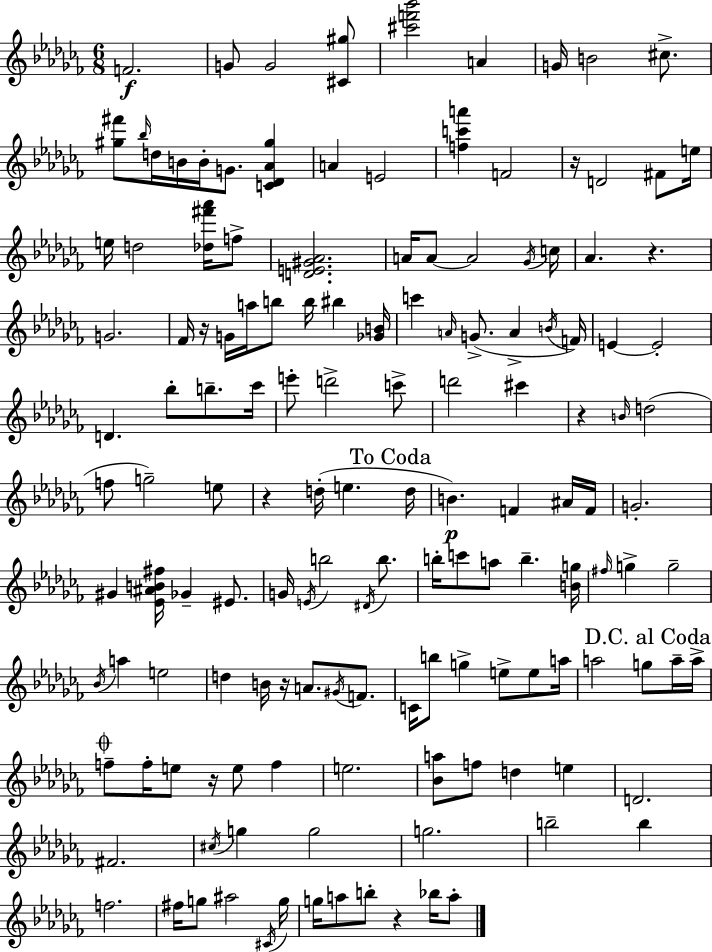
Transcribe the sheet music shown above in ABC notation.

X:1
T:
M:6/8
L:1/8
K:Abm
!f!=F6 | =G =G4 [^C^g] | [^c'=f'b']4 =A2 | =G/2 =B4 !accent!^c3/2 |
[^g^f'] {b/2} =d/2 =B/2 .=B/2 =G3/2 [=C_DA^g]2 | =A2 =E4 | [=f=c'=a']2 =F4 | z/2 =D4 ^F =e/2 |
=e/2 =d4 [_d^f'a']/2 !accent!=f | [=D=E^GA]6 | =A/2 =A- =A4 {/G/2} =c/2 | A3 z3 |
=G6 | F/2 z/2 =G/2 =a/2 =b =b/2 ^b2 [_G=B]/2 | =c'2 {=A/2} (!accent!=G3/2 !accent!=A2 {/=B/2} =F/2) | =E2- .=E4 |
=D3 .b !tenuto!=b3/2 c'/2 | .=e' !accent!=d'4 !accent!=c' | =d'4 ^c'2 | z2 {=B/2} (=d4 |
=f !tenuto!=g4) =e | z2 (.=d/2 =e3 =d/2 "^To Coda"| !p!=B3) =F2 ^A/2 =F/2 | .=G6 |
^G2 [E^A=B^f]/2 !tenuto!_G2 ^E3/2 | =G/2 {/=E/2} =b4 {/^D/2} =b3/2 | .=b/2 =c' =a !tenuto!=b3 [=B=g]/2 | {^f/2} !accent!=g2 !tenuto!=g4 |
{/B/2} =a2 =e4 | =d2 =B/2 z/2 =A3/2 {/^G/2} =F3/2 | =C/2 =b !accent!=g2 !accent!=e =e =a/2 | =a4 =g !tenuto!=a/2 !accent!=a/2 "^D.C. al Coda"|
!coda!!tenuto!=f .=f/2 =e z/2 =e =f2 | =e6 | [B=a] =f =d2 =e2 | =D6 |
^F6 | {/^c/2} =g2 =g4 | =g6 | !tenuto!=b4 =b2 |
=f6 | ^f/2 =g ^a4 {/^C/2} =g/2 | =g/2 =a .=b z2 _b/2 .=a |]